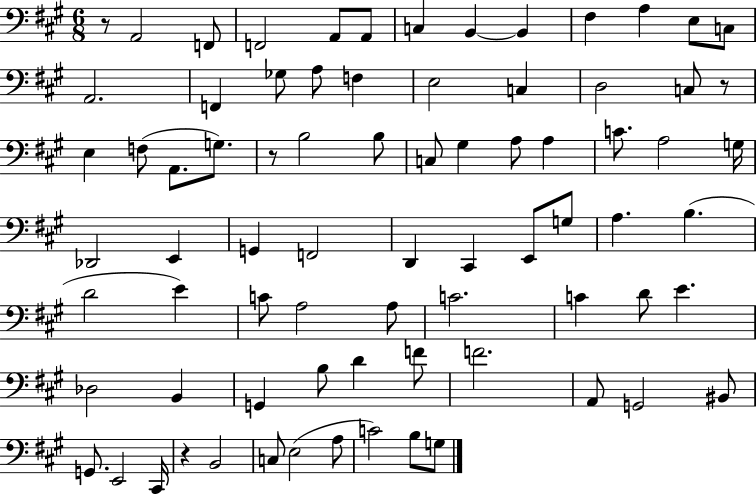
{
  \clef bass
  \numericTimeSignature
  \time 6/8
  \key a \major
  r8 a,2 f,8 | f,2 a,8 a,8 | c4 b,4~ b,4 | fis4 a4 e8 c8 | \break a,2. | f,4 ges8 a8 f4 | e2 c4 | d2 c8 r8 | \break e4 f8( a,8. g8.) | r8 b2 b8 | c8 gis4 a8 a4 | c'8. a2 g16 | \break des,2 e,4 | g,4 f,2 | d,4 cis,4 e,8 g8 | a4. b4.( | \break d'2 e'4) | c'8 a2 a8 | c'2. | c'4 d'8 e'4. | \break des2 b,4 | g,4 b8 d'4 f'8 | f'2. | a,8 g,2 bis,8 | \break g,8. e,2 cis,16 | r4 b,2 | c8 e2( a8 | c'2) b8 g8 | \break \bar "|."
}